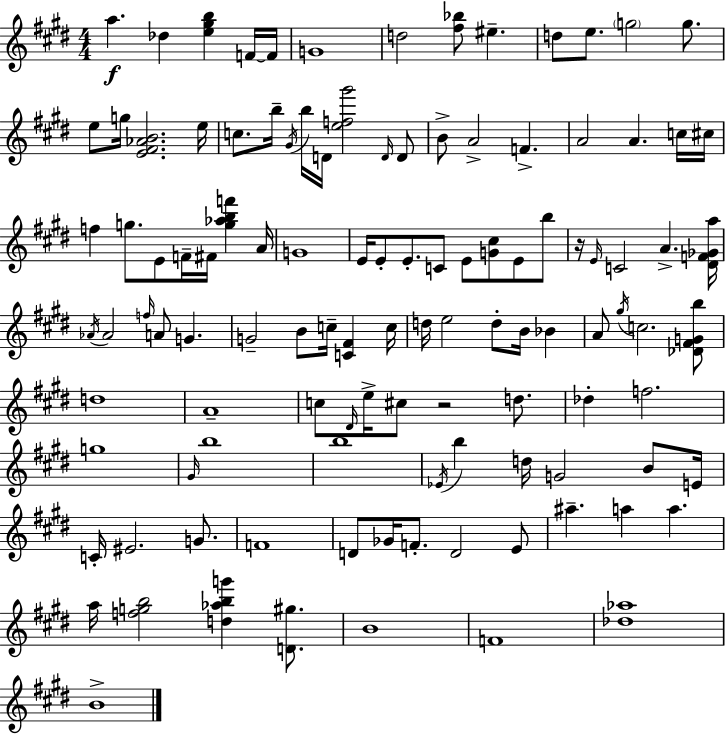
{
  \clef treble
  \numericTimeSignature
  \time 4/4
  \key e \major
  a''4.\f des''4 <e'' gis'' b''>4 f'16~ f'16 | g'1 | d''2 <fis'' bes''>8 eis''4.-- | d''8 e''8. \parenthesize g''2 g''8. | \break e''8 g''16 <e' fis' aes' b'>2. e''16 | c''8. b''16-- \acciaccatura { gis'16 } b''16 d'16 <e'' f'' gis'''>2 \grace { d'16 } d'8 | b'8-> a'2-> f'4.-> | a'2 a'4. c''16 cis''16 | \break f''4 g''8. e'8 f'16-- fis'16 <g'' aes'' b'' f'''>4 a'16 | g'1 | e'16 e'8-. e'8.-. c'8 e'8 <g' cis''>8 e'8 b''8 | r16 \grace { e'16 } c'2 a'4.-> <dis' f' ges' a''>16 | \break \acciaccatura { aes'16 } aes'2 \grace { f''16 } a'8 g'4. | g'2-- b'8 c''16-- <c' fis'>4 c''16 | d''16 e''2 d''8-. b'16 bes'4 | a'8 \acciaccatura { gis''16 } c''2. <des' fis' g' b''>8 | \break d''1 | a'1-- | c''8 \grace { dis'16 } e''16-> cis''8 r2 d''8. | des''4-. f''2. | \break g''1 | \grace { gis'16 } b''1 | b''1 | \acciaccatura { ees'16 } b''4 d''16 g'2 b'8 e'16 | \break c'16-. eis'2. g'8. | f'1 | d'8 ges'16 f'8.-. d'2 e'8 | ais''4.-- a''4 a''4. | \break a''16 <f'' g'' b''>2 <d'' aes'' b'' g'''>4 <d' gis''>8. | b'1 | f'1 | <des'' aes''>1 | \break b'1-> | \bar "|."
}